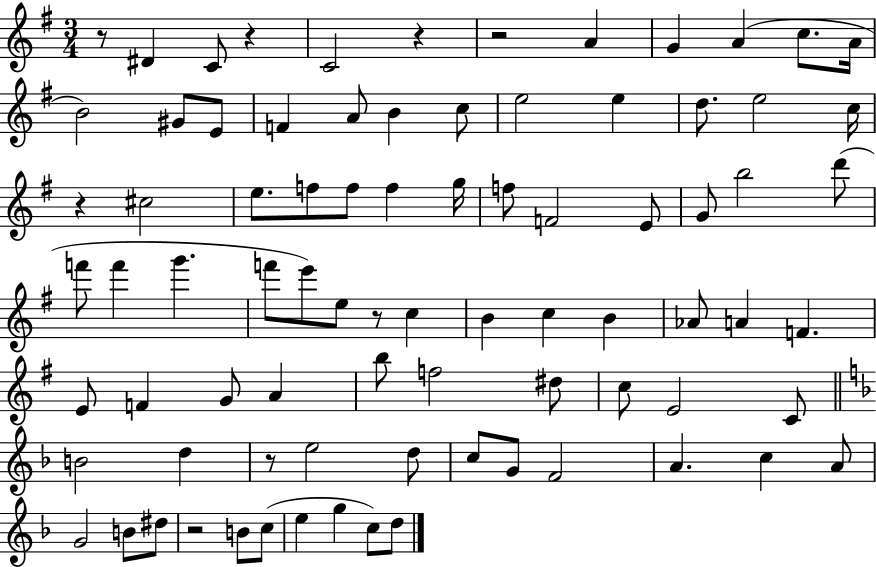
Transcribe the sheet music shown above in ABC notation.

X:1
T:
M:3/4
L:1/8
K:G
z ^D2 C z2 | C4 z2 | z4 A2 | G2 (A2 c3/2 A/2 |
B4) ^G E | =F2 A B2 c | e4 e2 | d3/2 e4 c/2 |
z2 ^c4 | e3/2 =f =f =f2 g/2 | =f =F4 E | G b4 (d' |
=f' =f'2 g'3 | =f' e') e z c2 | B2 c2 B2 | _A =A2 =F3 |
E =F2 G A2 | b =f4 ^d | c E4 C ||
K:Dm
=B4 d2 | z e4 d | c G F4 | A3 c2 A |
G4 =B ^d | z4 =B (c | e2 g2 c) d |]